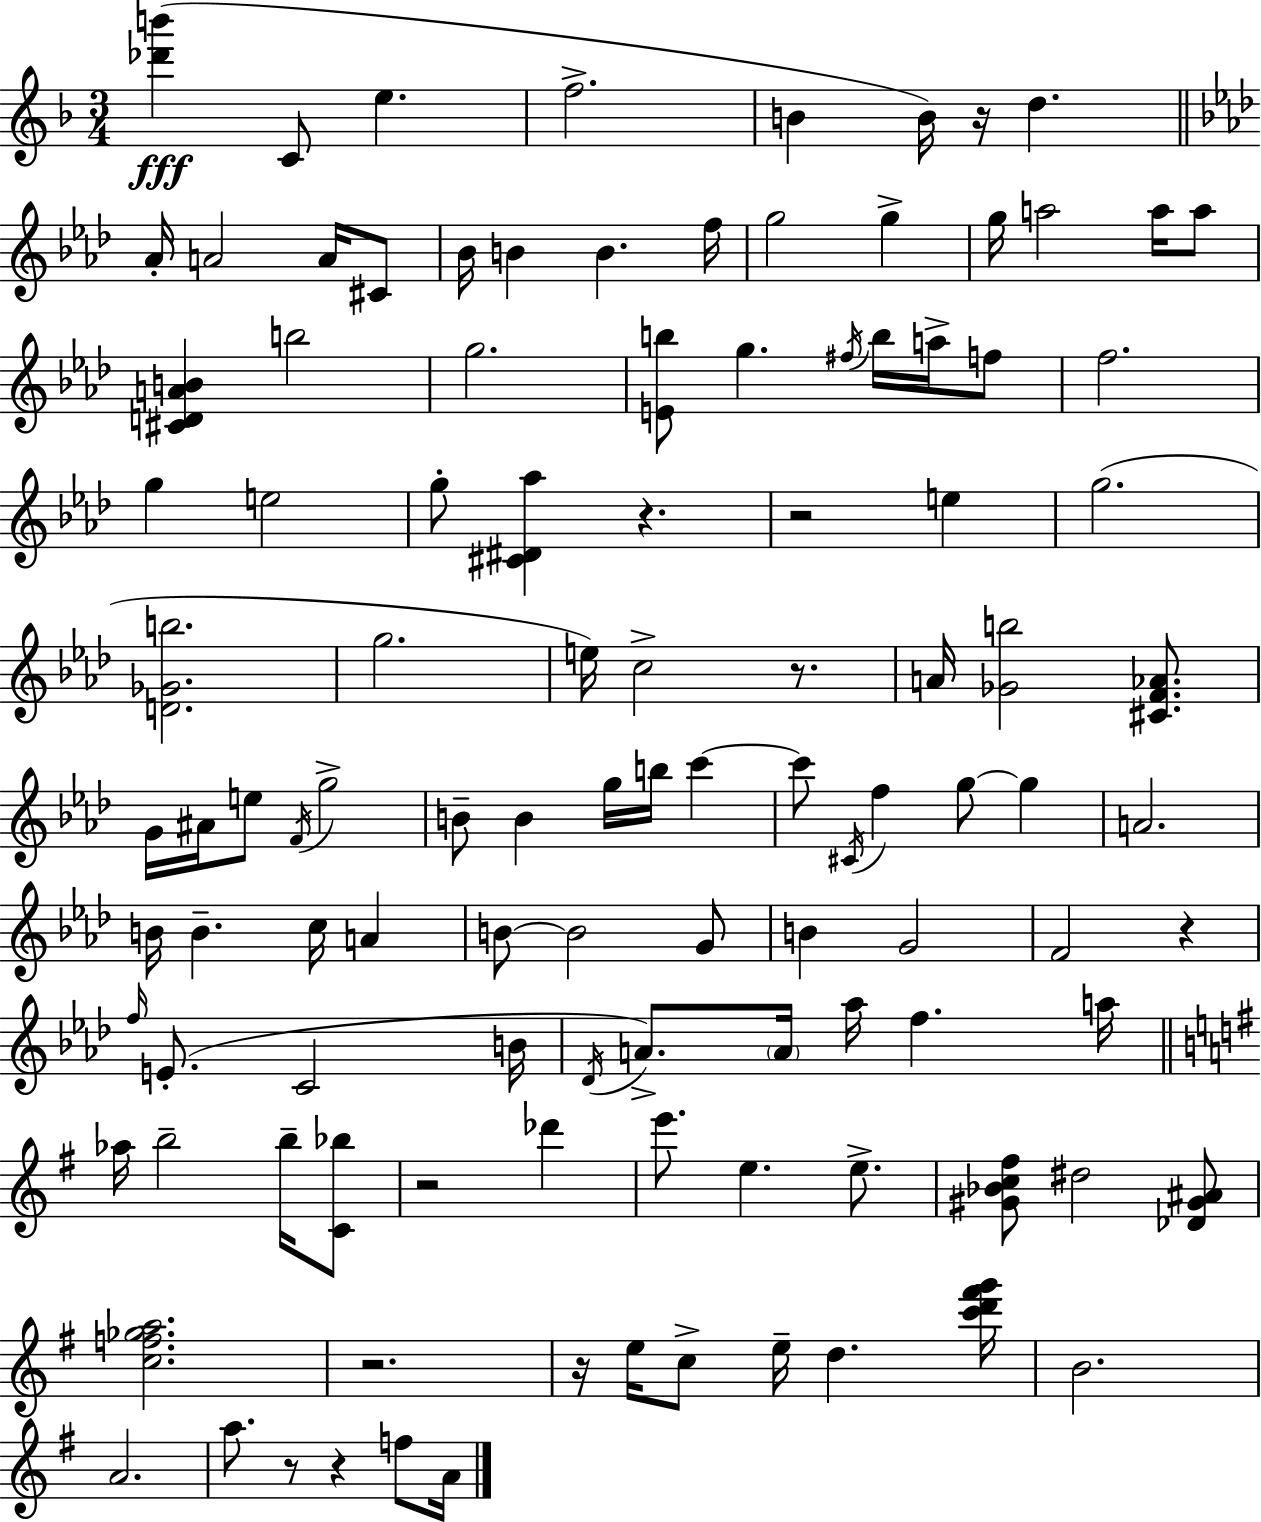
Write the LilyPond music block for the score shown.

{
  \clef treble
  \numericTimeSignature
  \time 3/4
  \key d \minor
  <des''' b'''>4(\fff c'8 e''4. | f''2.-> | b'4 b'16) r16 d''4. | \bar "||" \break \key f \minor aes'16-. a'2 a'16 cis'8 | bes'16 b'4 b'4. f''16 | g''2 g''4-> | g''16 a''2 a''16 a''8 | \break <cis' d' a' b'>4 b''2 | g''2. | <e' b''>8 g''4. \acciaccatura { fis''16 } b''16 a''16-> f''8 | f''2. | \break g''4 e''2 | g''8-. <cis' dis' aes''>4 r4. | r2 e''4 | g''2.( | \break <d' ges' b''>2. | g''2. | e''16) c''2-> r8. | a'16 <ges' b''>2 <cis' f' aes'>8. | \break g'16 ais'16 e''8 \acciaccatura { f'16 } g''2-> | b'8-- b'4 g''16 b''16 c'''4~ | c'''8 \acciaccatura { cis'16 } f''4 g''8~ g''4 | a'2. | \break b'16 b'4.-- c''16 a'4 | b'8~ b'2 g'8 | b'4 g'2 | f'2 r4 | \break \grace { f''16 } e'8.-.( c'2 b'16 | \acciaccatura { des'16 } a'8.->) \parenthesize a'16 aes''16 f''4. a''16 | \bar "||" \break \key g \major aes''16 b''2-- b''16-- <c' bes''>8 | r2 des'''4 | e'''8. e''4. e''8.-> | <gis' bes' c'' fis''>8 dis''2 <des' gis' ais'>8 | \break <c'' f'' ges'' a''>2. | r2. | r16 e''16 c''8-> e''16-- d''4. <c''' d''' fis''' g'''>16 | b'2. | \break a'2. | a''8. r8 r4 f''8 a'16 | \bar "|."
}